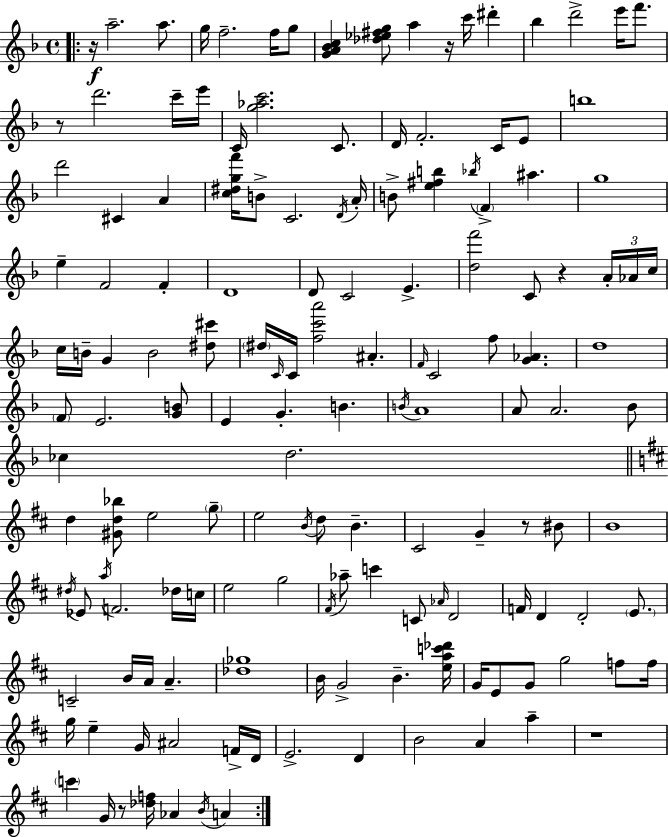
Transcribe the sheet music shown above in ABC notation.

X:1
T:
M:C
L:1/8
K:F
|: !f!z/2 !tenuto!a6 a3/2 | g/2 !tenuto!f6 f/2 g | [GABc]2 [_d_e^fg] a2 z/2 c'/2 .^d'2 | b2 !accent!d'4 e'/2 f'3/2 |
z d'6 !tenuto!c'/2 e'/2 | C/2 [g_ac']6 C3/2 | D/2 .F6 C/2 E | =b8 |
d'4 ^C2 A2 | [c^dgf']/2 !accent!=B C6 {/=D/2} .A/2 | !accent!=B [e^f=b]2 {/_b/2} !accent!=F2 ^a3 | g8 |
!tenuto!e2 F4 .F2 | D8 | D C4 !accent!E3 | [df']4 C z2 (3.A/2 _A/2 c/2 |
c/2 !tenuto!=B/2 G2 =B4 [^d^c'] | ^d/2 {C/2} C/2 [fc'a']4 .^A3 | {F/2} C4 f [G_A]3 | d8 |
F E6 [G=B] | E2 .G3 =B3 | {/=B/2} A8 | A A6 B |
_c2 d6 ||
K:D
d2 [^Gd_b] e4 !tenuto!=g | e4 {/B/2} d !tenuto!B3 | C4 !tenuto!G2 z ^B | B8 |
{/^d/2} _E {/a/2} =F6 _d/2 =c/2 | e4 g4 | {/F/2} !tenuto!_a =c'2 =C {_A/2} D4 | =F/2 D2 .D4 E3/2 |
!tenuto!=C4 B/2 A/2 !tenuto!A3 | [_d_g]8 | B/2 !accent!G4 !tenuto!B3 [ea=c'_d']/2 | G/2 E G g4 =f =f/2 |
g/2 !tenuto!e2 G/2 ^A4 !accent!=F/2 D/2 | !accent!E6 D2 | B4 A2 !tenuto!a2 | z8 |
=c'2 G/2 z [_d=f]/2 _A2 {/B/2} =A2 :|